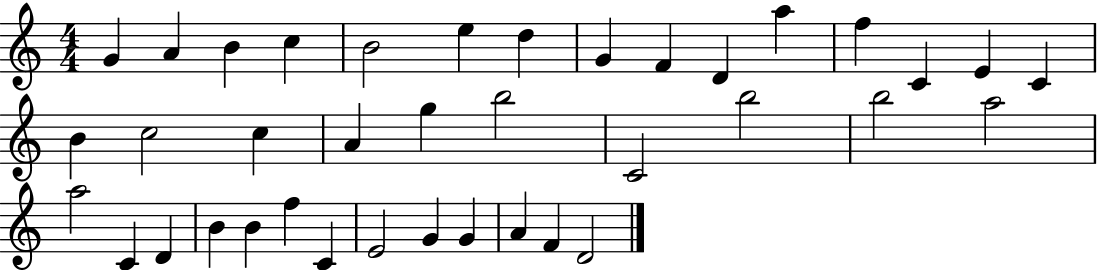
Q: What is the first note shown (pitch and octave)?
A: G4